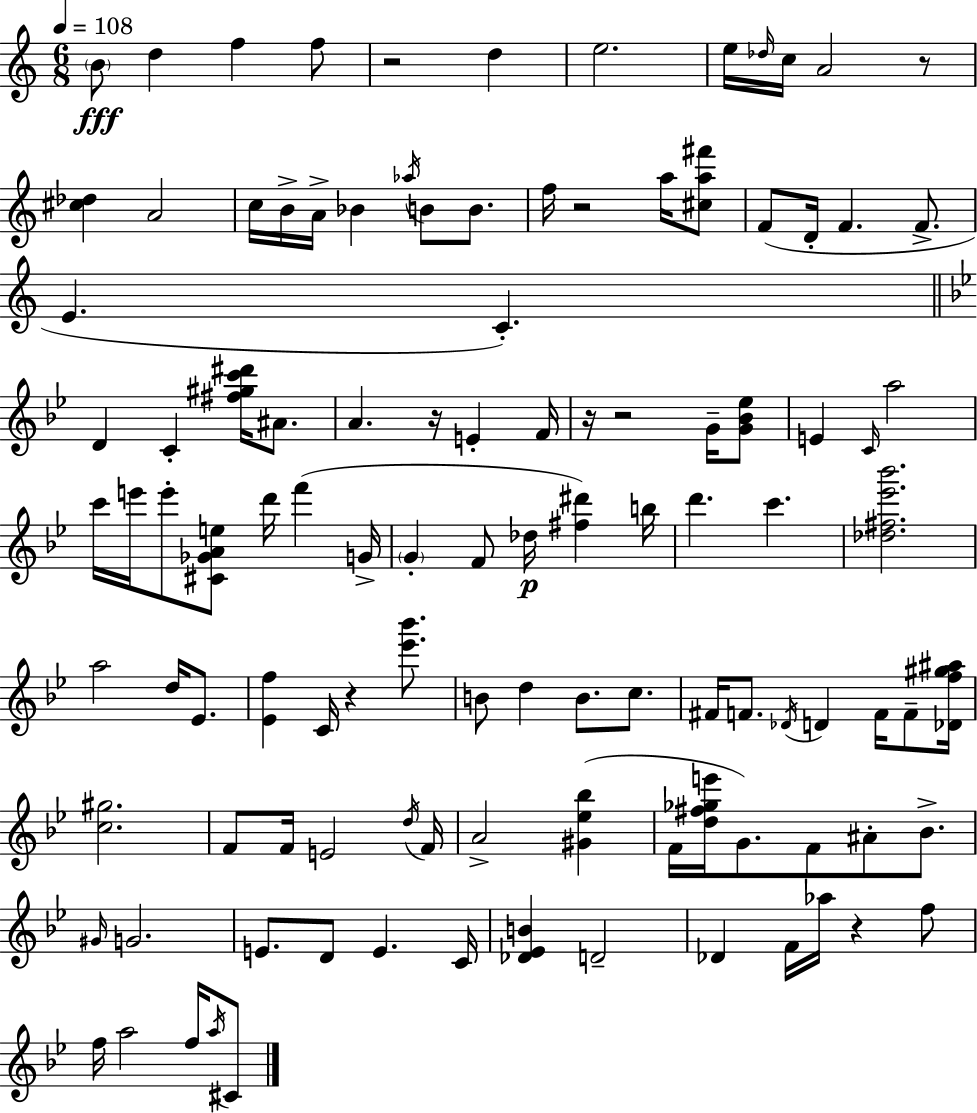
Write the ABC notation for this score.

X:1
T:
M:6/8
L:1/8
Q:1/4=108
K:Am
!fff!B d2 f2 f | z4 d2 | e6 | e/2 {_d/2} c/2 A4 z |
[^c_d]2 A4 | c/2 !accent!B/2 !accent!A/2 _B2 {/_a/2} =B =B3/2 | f/2 z4 a/2 [^ca^f'] | (F .D/2 F3 !accent!F3/2 |
E3 .C3) ||
K:Gm
D2 .C2 [^f^gc'^d']/2 ^A3/2 | A3 z/2 .=E2 F/2 | z/2 z4 !tenuto!G/2 [GBe] | =E2 {C/2} a4 |
c'/2 =e'/2 .=e' [^C_GA=e] d'/2 (f'2 !accent!=G/2 | .G2 F !p!_d/2 [^f^d']2) =b/2 | d'3 c'3 | [_d^fe'b']6 |
a4 d/2 E3/2 | [Ef]2 C/2 z2 [e'b']3/2 | =B d2 =B3/2 c3/2 | ^F/2 =F3/2 {/_D/2} =D2 =F/2 !tenuto!=F [_D=f^g^a]/2 |
[c^g]6 | F F/2 =E4 {/d/2} F/2 | !accent!A4 ([^Geb]2 | F/2 [d^f_g=e']/2 =G3/2) =F .^A !accent!B3/2 |
{^G/2} =G6 | =E3/2 D =E3 C/2 | [_DE=B]2 !tenuto!=D4 | _D2 F/2 _a/2 z2 f |
f/2 a4 f/2 {/a/2} ^C |]